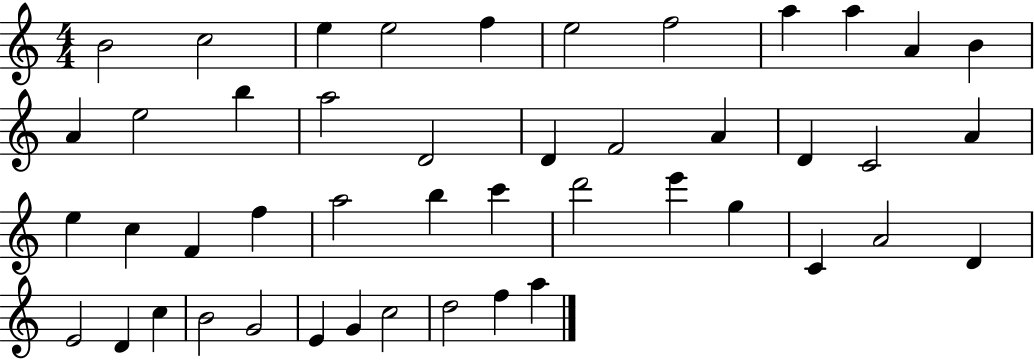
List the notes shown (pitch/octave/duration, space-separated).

B4/h C5/h E5/q E5/h F5/q E5/h F5/h A5/q A5/q A4/q B4/q A4/q E5/h B5/q A5/h D4/h D4/q F4/h A4/q D4/q C4/h A4/q E5/q C5/q F4/q F5/q A5/h B5/q C6/q D6/h E6/q G5/q C4/q A4/h D4/q E4/h D4/q C5/q B4/h G4/h E4/q G4/q C5/h D5/h F5/q A5/q